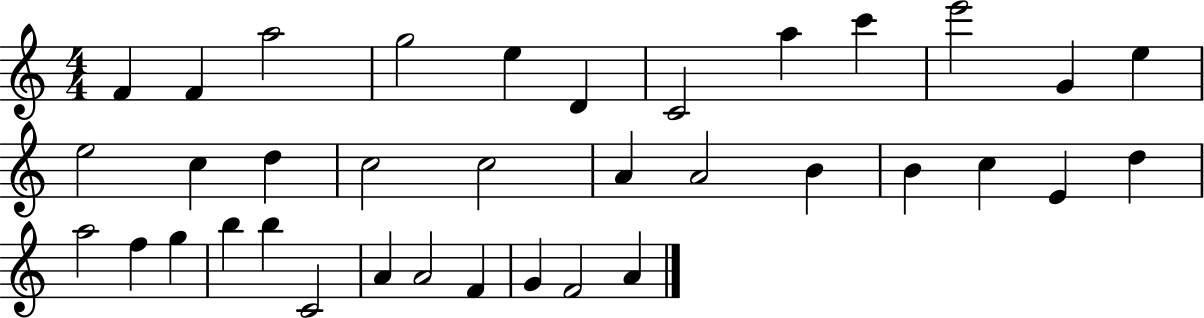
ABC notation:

X:1
T:
M:4/4
L:1/8
K:C
F2 F2 a4 | g4 e2 D2 | C4 a2 c'2 | e'4 G2 e2 |
e4 c2 d2 | c4 c4 | A2 A4 B2 | B2 c2 E2 d2 |
a4 f2 g2 | b2 b2 C4 | A2 A4 F2 | G2 F4 A2 |]